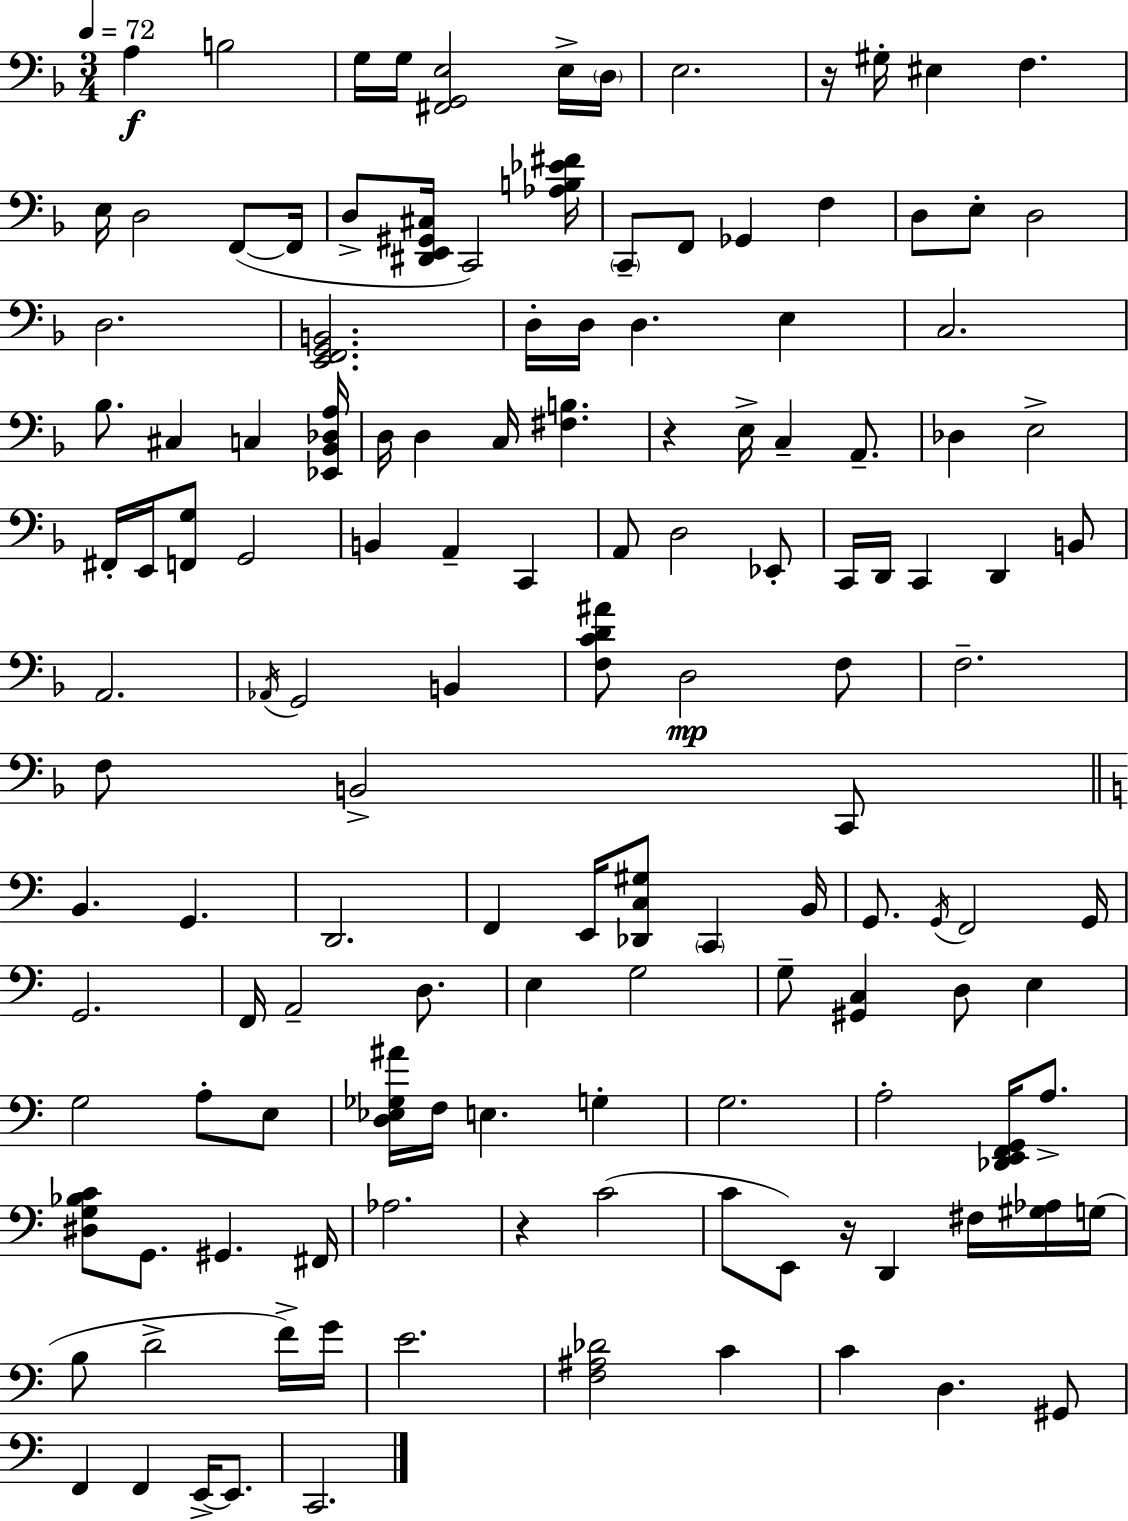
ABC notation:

X:1
T:
M:3/4
L:1/8
Q:1/4=72
K:F clef=bass
!f!A,2 =B,4 | G,/2 G,/2 [^F,,G,,E,]4 !accent!E,/2 D,/2 | E,6 | z/2 .^G,/2 ^E,2 F,3 |
E,/2 D,4 (F,,- F,,/2 | !accent!D, [^D,,E,,^G,,^C,]/2 =C,,4) [_A,=B,_E^F]/2 | !tenuto!C,, F,, _G,,2 F,2 | D, .E, D,4 |
D,6 | [E,,F,,G,,=B,,]6 | .D,/2 D,/2 D,3 E,2 | C,6 |
B,3/2 ^C,2 =C,2 [_E,,B,,_D,A,]/2 | D,/2 D,2 C,/2 [^F,=B,]3 | z2 !accent!E,/2 !tenuto!C,2 !tenuto!A,,3/2 | _D,2 !accent!E,4 |
.^F,,/2 E,,/2 [=F,,G,] G,,4 | =B,,2 !tenuto!A,,2 C,,2 | A,, D,4 ._E,, | C,,/2 D,,/2 C,,2 D,,2 =B,, |
A,,6 | {/_A,,/2} G,,4 =B,,2 | [F,CD^A] !mp!D,4 F, | !tenuto!F,6 |
F, !accent!=B,,4 C,, ||
K:C clef=bass
B,,3 G,,3 | D,,6 | F,,2 E,,/2 [_D,,C,^G,] C,,2 B,,/2 | G,,3/2 {/G,,/2} F,,4 G,,/2 |
G,,6 | F,,/2 !tenuto!A,,4 D,3/2 | E,2 G,4 | !tenuto!G, [^G,,C,]2 D, E,2 |
G,4 .A, E, | [D,_E,_G,^A]/2 F,/2 =E,3 .=G,2 | G,6 | .A,4 [_D,,E,,F,,G,,]/2 !accent!A,3/2 |
[^D,G,_B,C] G,,3/2 ^G,,3 ^F,,/2 | _A,6 | z2 (C4 | C E,,) z/2 D,,2 ^F,/2 [^G,_A,]/2 (=G,/2 |
B, !accent!D4 !accent!F/2) G/2 | E6 | [F,^A,_D]4 C2 | C2 D,3 ^G,, |
F,,2 F,,2 !accent!E,,/2- E,,3/2 | C,,6 |]